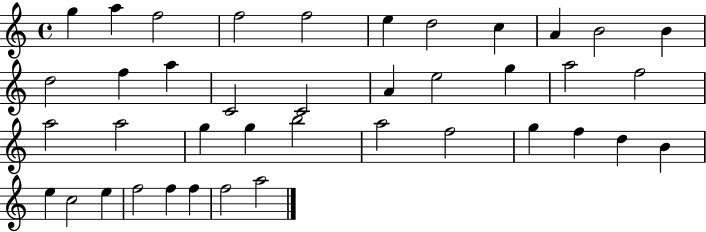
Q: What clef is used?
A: treble